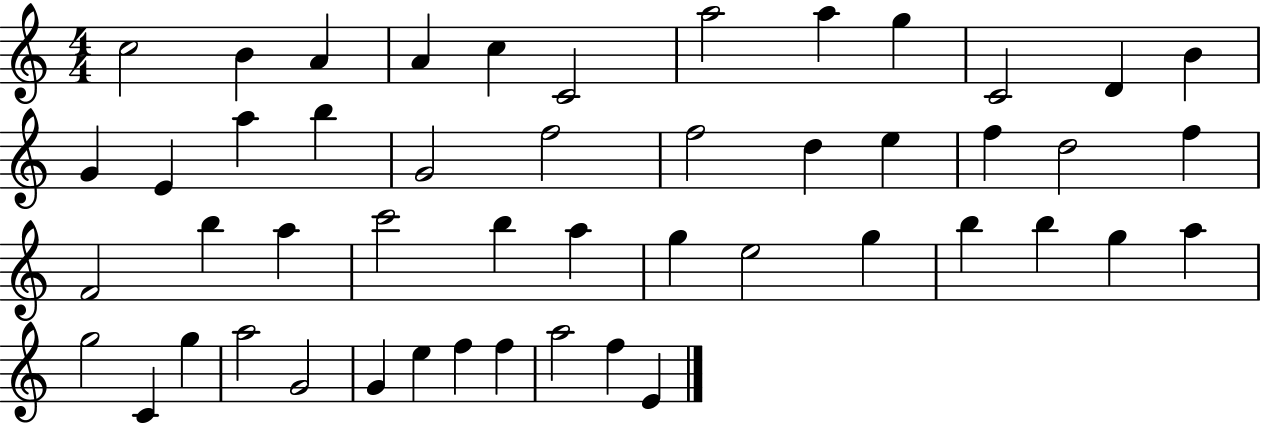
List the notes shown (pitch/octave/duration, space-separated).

C5/h B4/q A4/q A4/q C5/q C4/h A5/h A5/q G5/q C4/h D4/q B4/q G4/q E4/q A5/q B5/q G4/h F5/h F5/h D5/q E5/q F5/q D5/h F5/q F4/h B5/q A5/q C6/h B5/q A5/q G5/q E5/h G5/q B5/q B5/q G5/q A5/q G5/h C4/q G5/q A5/h G4/h G4/q E5/q F5/q F5/q A5/h F5/q E4/q